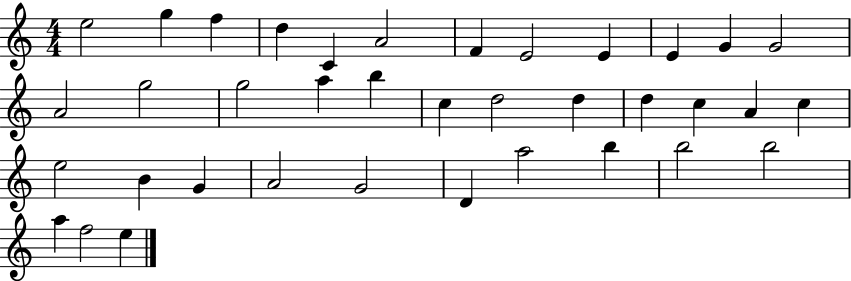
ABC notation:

X:1
T:
M:4/4
L:1/8
K:C
e4 g2 f2 | d2 C2 A4 | F2 E4 E2 | E2 G2 G4 |
A4 g4 | g4 a2 b2 | c2 d4 d2 | d2 c2 A2 c2 |
e4 B2 G2 | A4 G4 | D2 a4 b2 | b4 b4 |
a2 f4 e2 |]